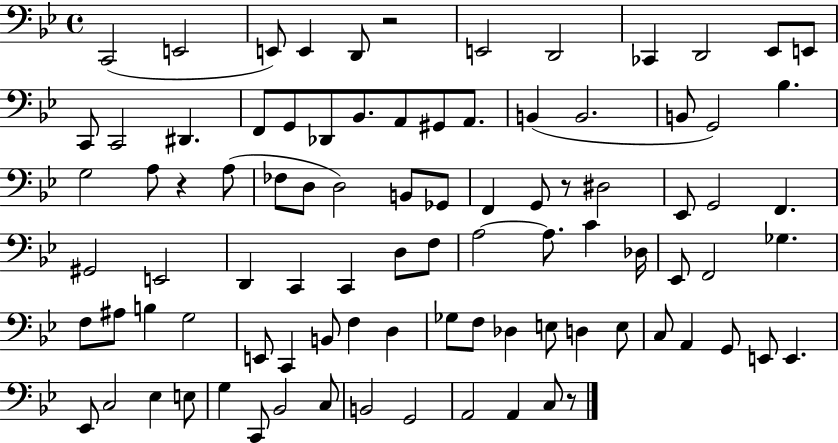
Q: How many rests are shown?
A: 4